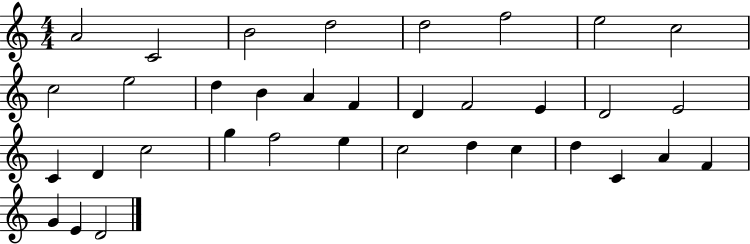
A4/h C4/h B4/h D5/h D5/h F5/h E5/h C5/h C5/h E5/h D5/q B4/q A4/q F4/q D4/q F4/h E4/q D4/h E4/h C4/q D4/q C5/h G5/q F5/h E5/q C5/h D5/q C5/q D5/q C4/q A4/q F4/q G4/q E4/q D4/h